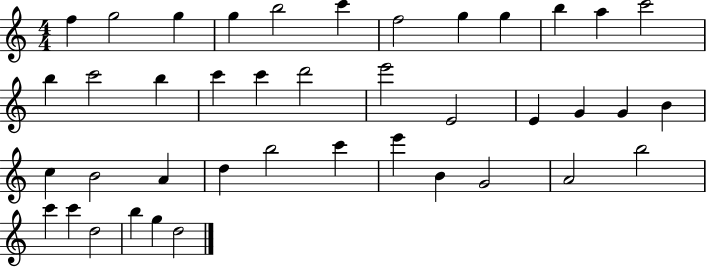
X:1
T:
M:4/4
L:1/8
K:C
f2 g4 g2 | g2 b4 c'2 | f4 g2 g2 | b2 a2 c'4 |
b2 c'4 b2 | c'2 c'2 d'4 | e'4 E4 | E2 G2 G2 B2 |
c2 B4 A2 | d2 b4 c'2 | e'2 B2 G4 | A4 b4 |
c'2 c'2 d4 | b2 g2 d4 |]